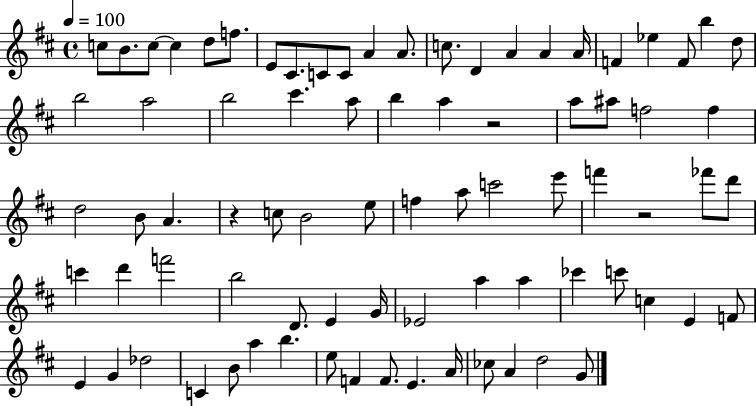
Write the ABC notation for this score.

X:1
T:
M:C
L:1/8
Q:1/4=100
K:D
=c B3/2 =c- =c2 d =f3/2 | E C3/2 =C =C A2 A3/2 | =c3/2 D2 A2 A2 A/2 | =F2 _e2 =F b2 d |
b4 a4 | b4 c'3 a | b2 a2 z4 | a ^a =f4 =f2 |
d4 B A3 | z2 =c B4 e | =f2 a =c'4 e' | =f'2 z4 _f' d' |
=c'2 d'2 =f'4 | b4 D3/2 E2 G/2 | _E4 a2 a2 | _c'2 =c' =c2 E2 =F |
E2 G2 _d4 | =C2 B a2 b3 | e =F2 =F3/2 E3 A/2 | _c A2 d4 G |]